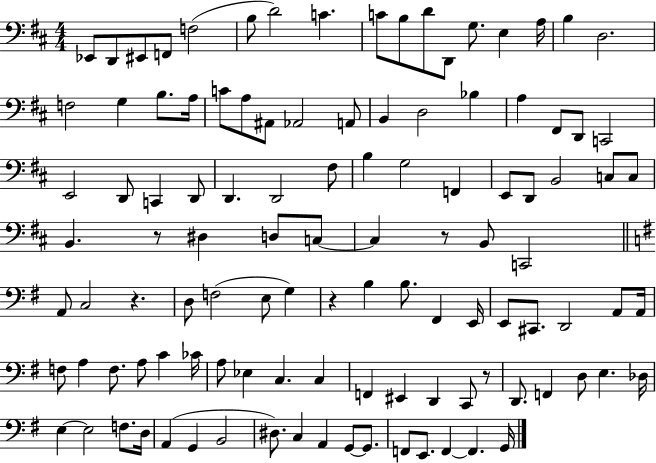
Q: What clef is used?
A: bass